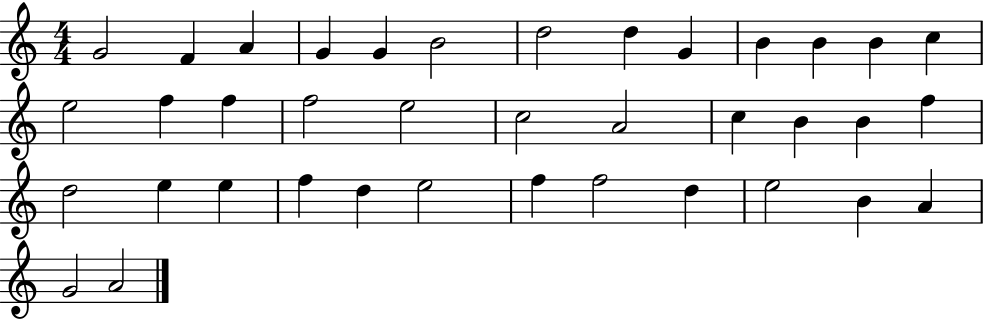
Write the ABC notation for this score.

X:1
T:
M:4/4
L:1/8
K:C
G4 F2 A2 | G2 G2 B4 | d4 d2 G2 | B2 B2 B2 c2 |
e4 f2 f2 | f4 e4 | c4 A4 | c2 B2 B2 f2 |
d4 e2 e2 | f2 d2 e4 | f2 f4 d2 | e4 B2 A2 |
G4 A4 |]